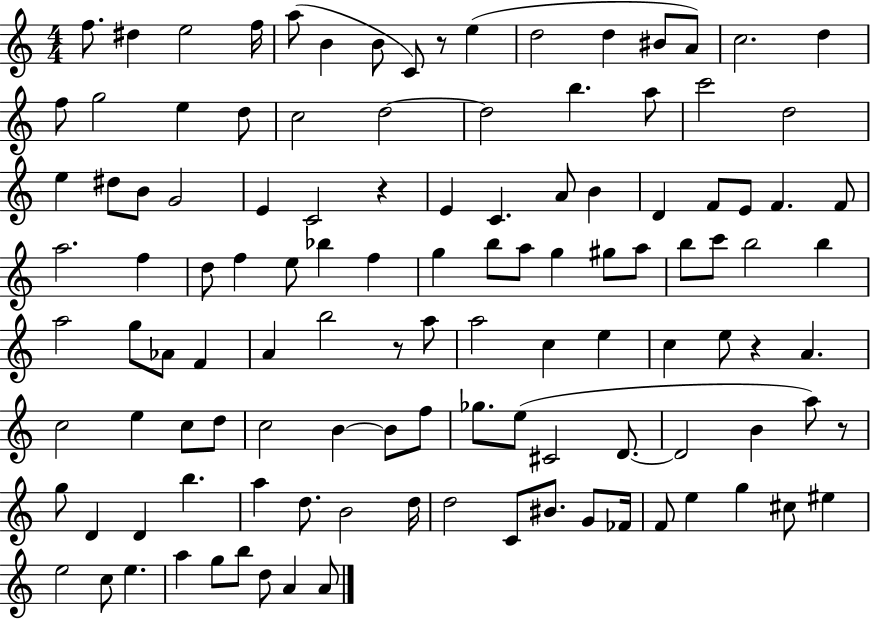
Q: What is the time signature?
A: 4/4